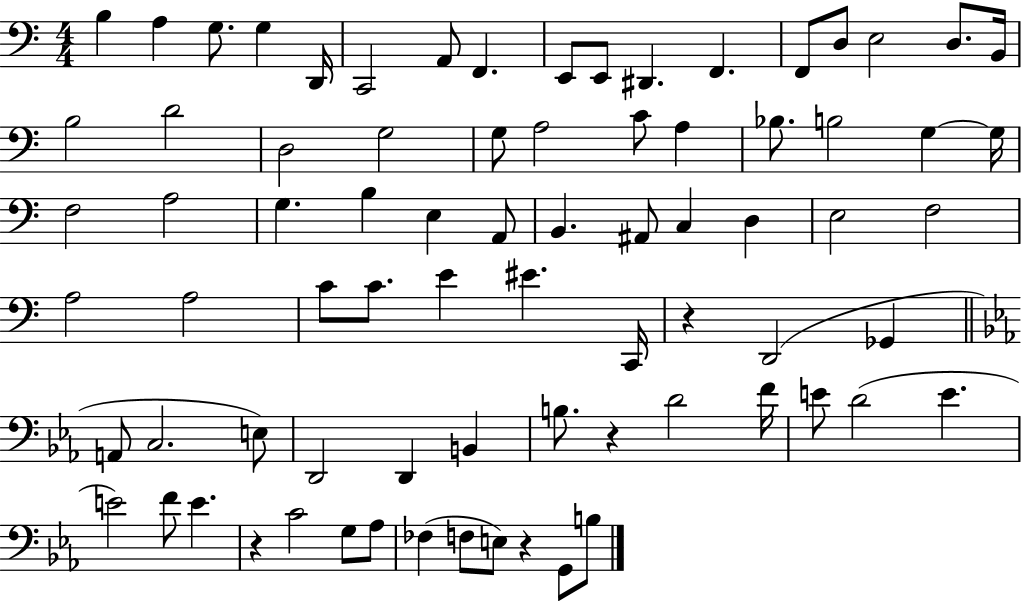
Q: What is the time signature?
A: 4/4